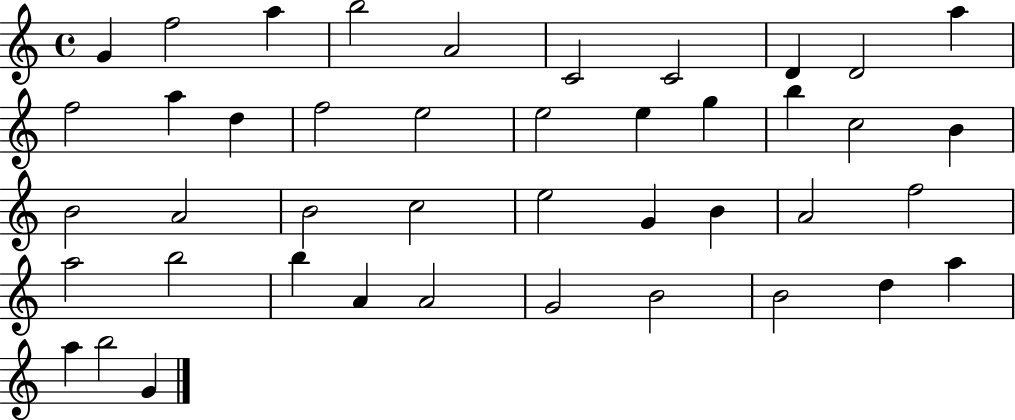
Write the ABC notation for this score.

X:1
T:
M:C
L:1/8
K:C
G2 f4 a2 | b4 A4 | C4 C4 | D2 D4 a2 |
f4 a2 d2 | f4 e4 | e4 e2 g2 | b2 c4 B2 |
B4 A4 | B4 c4 | e4 G2 B2 | A4 f4 |
a4 b4 | b2 A2 A4 | G4 B4 | B4 d2 a2 |
a2 b4 G2 |]